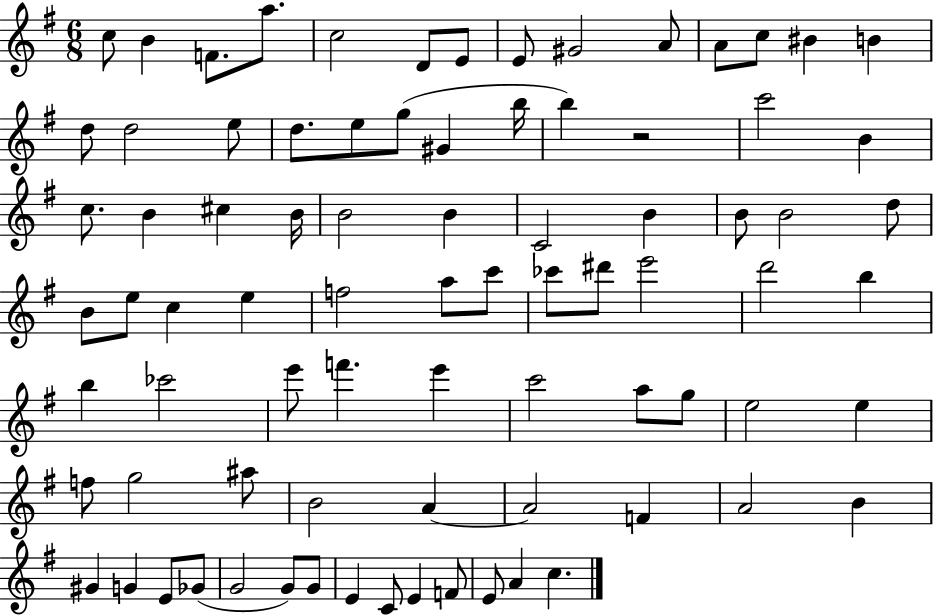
C5/e B4/q F4/e. A5/e. C5/h D4/e E4/e E4/e G#4/h A4/e A4/e C5/e B#4/q B4/q D5/e D5/h E5/e D5/e. E5/e G5/e G#4/q B5/s B5/q R/h C6/h B4/q C5/e. B4/q C#5/q B4/s B4/h B4/q C4/h B4/q B4/e B4/h D5/e B4/e E5/e C5/q E5/q F5/h A5/e C6/e Cb6/e D#6/e E6/h D6/h B5/q B5/q Cb6/h E6/e F6/q. E6/q C6/h A5/e G5/e E5/h E5/q F5/e G5/h A#5/e B4/h A4/q A4/h F4/q A4/h B4/q G#4/q G4/q E4/e Gb4/e G4/h G4/e G4/e E4/q C4/e E4/q F4/e E4/e A4/q C5/q.